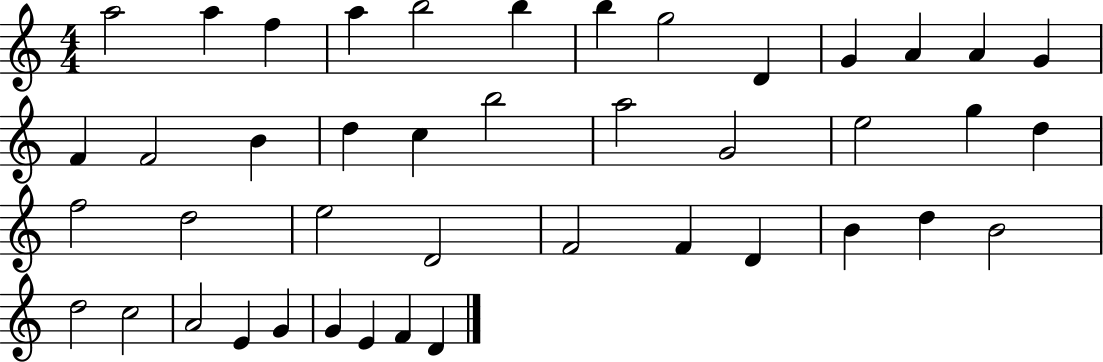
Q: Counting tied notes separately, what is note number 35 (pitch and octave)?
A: D5